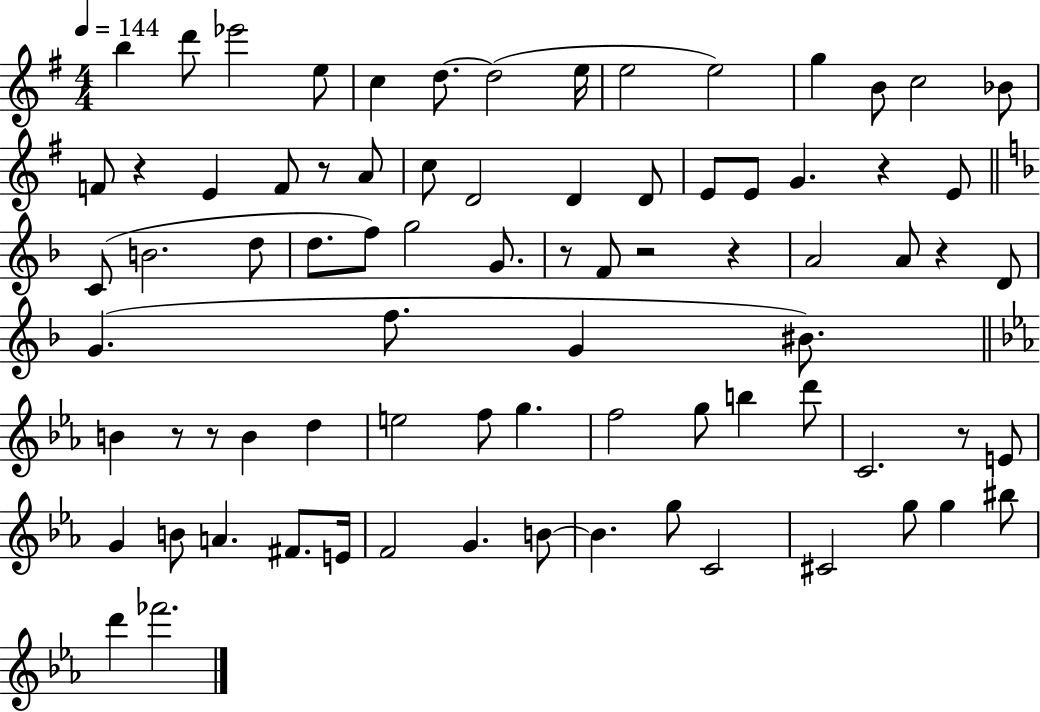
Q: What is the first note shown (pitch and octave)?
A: B5